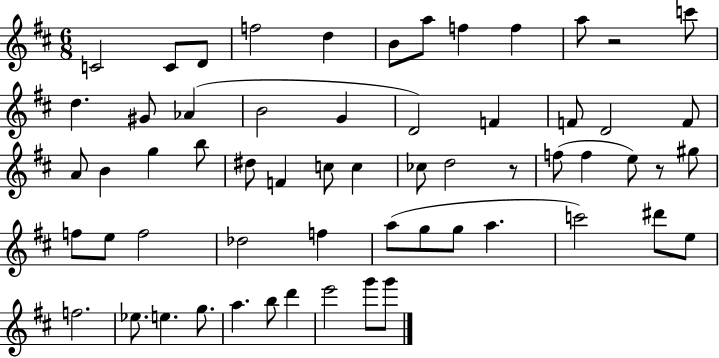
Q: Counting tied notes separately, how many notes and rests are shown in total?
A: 60